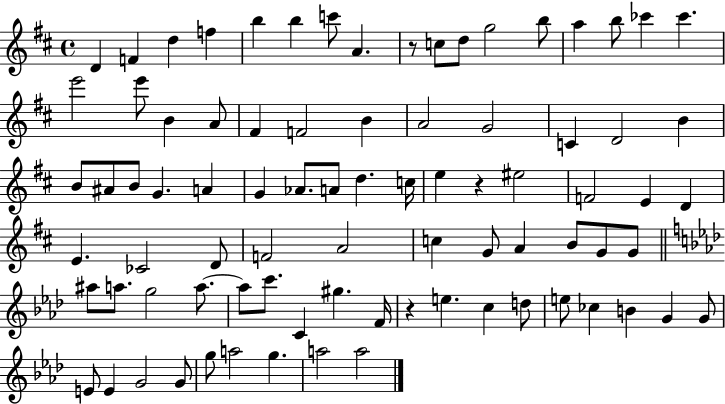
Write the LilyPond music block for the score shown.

{
  \clef treble
  \time 4/4
  \defaultTimeSignature
  \key d \major
  d'4 f'4 d''4 f''4 | b''4 b''4 c'''8 a'4. | r8 c''8 d''8 g''2 b''8 | a''4 b''8 ces'''4 ces'''4. | \break e'''2 e'''8 b'4 a'8 | fis'4 f'2 b'4 | a'2 g'2 | c'4 d'2 b'4 | \break b'8 ais'8 b'8 g'4. a'4 | g'4 aes'8. a'8 d''4. c''16 | e''4 r4 eis''2 | f'2 e'4 d'4 | \break e'4. ces'2 d'8 | f'2 a'2 | c''4 g'8 a'4 b'8 g'8 g'8 | \bar "||" \break \key aes \major ais''8 a''8. g''2 a''8.~ | a''8 c'''8. c'4 gis''4. f'16 | r4 e''4. c''4 d''8 | e''8 ces''4 b'4 g'4 g'8 | \break e'8 e'4 g'2 g'8 | g''8 a''2 g''4. | a''2 a''2 | \bar "|."
}